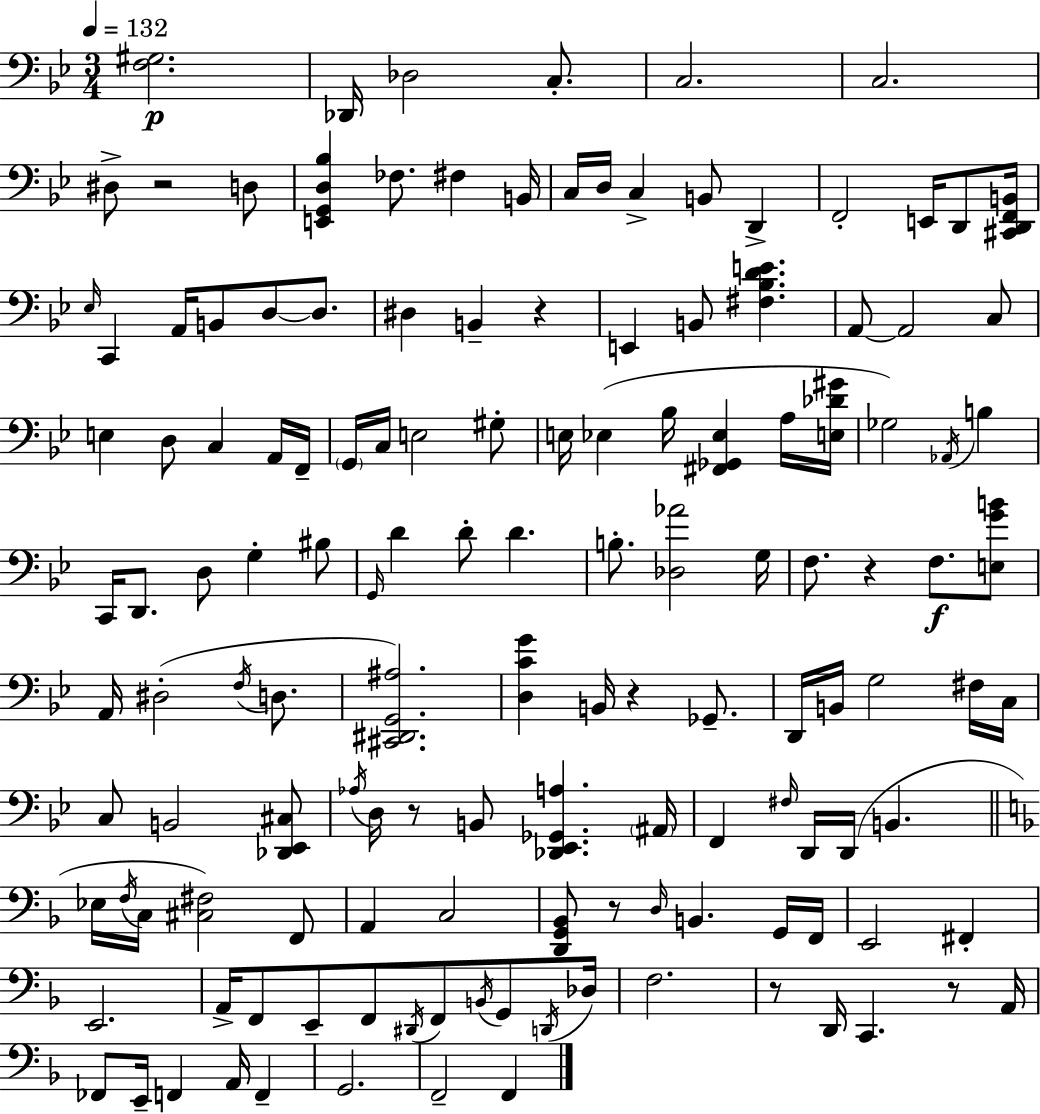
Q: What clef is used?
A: bass